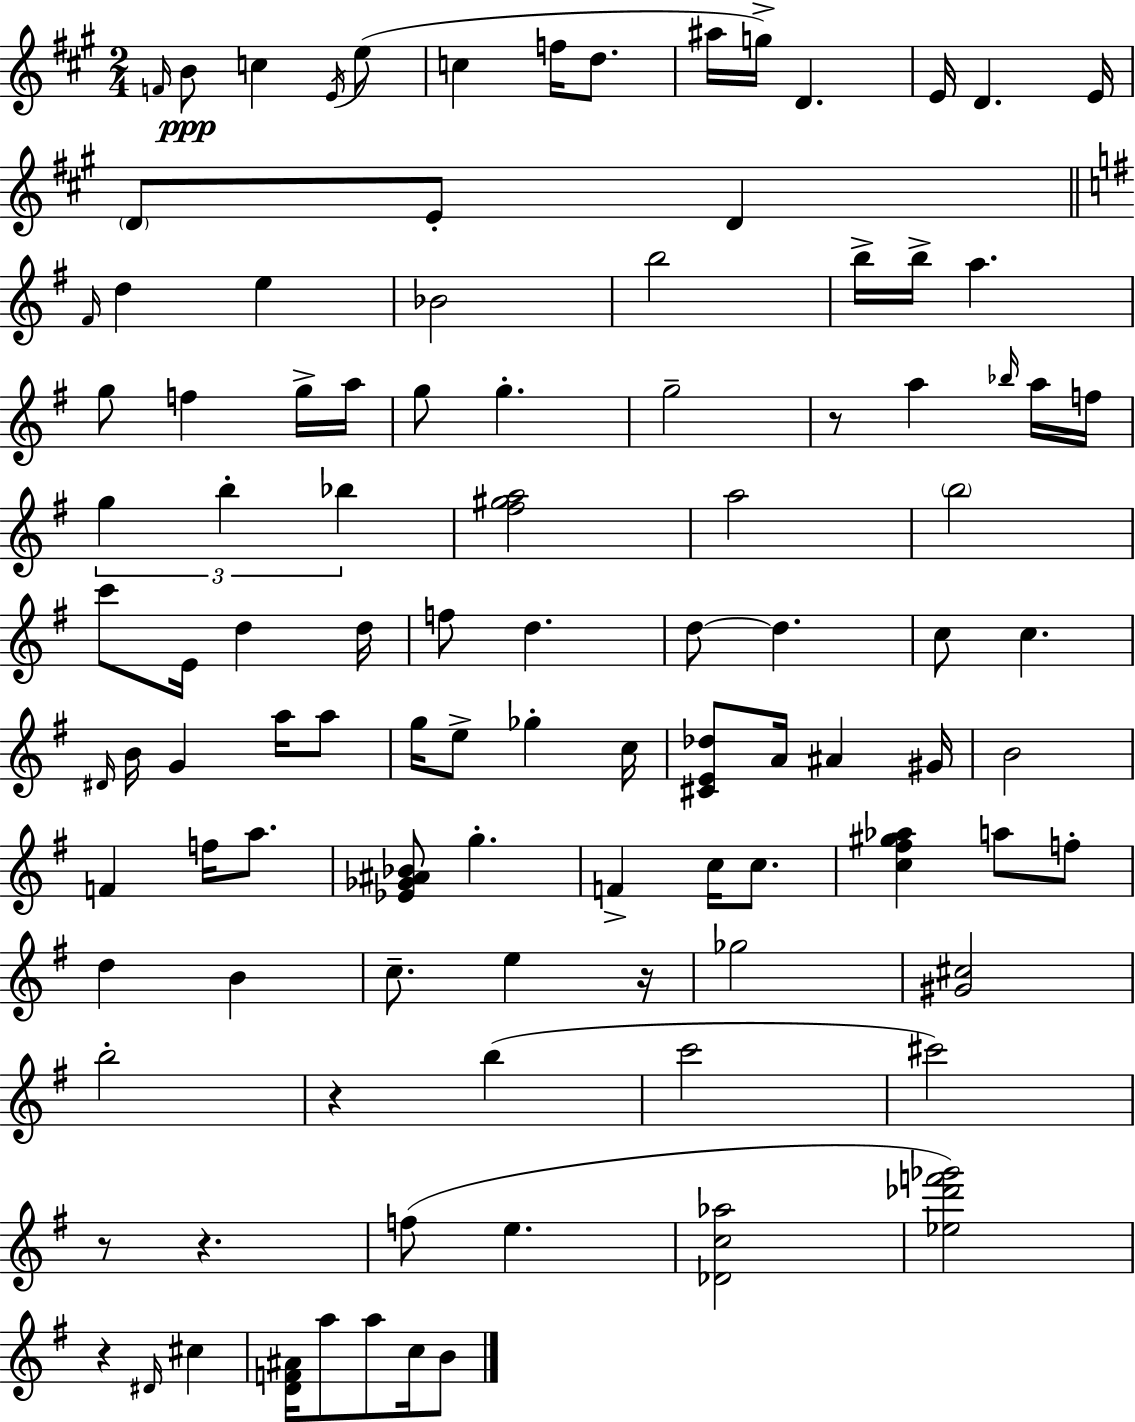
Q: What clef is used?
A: treble